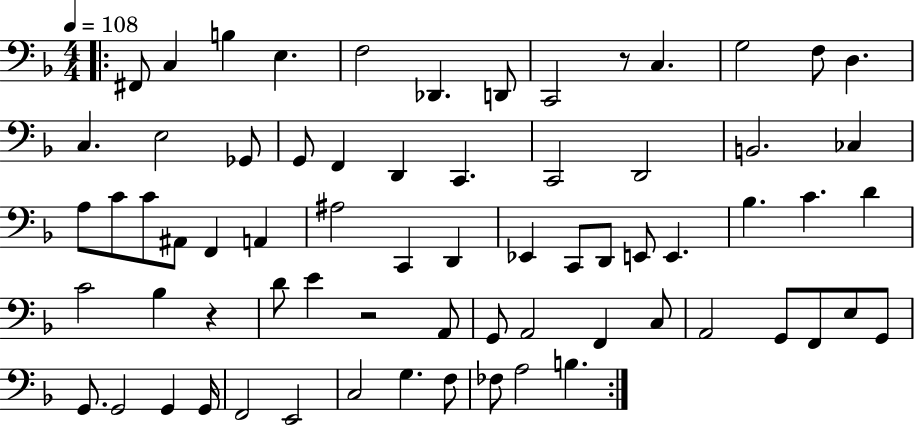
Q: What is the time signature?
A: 4/4